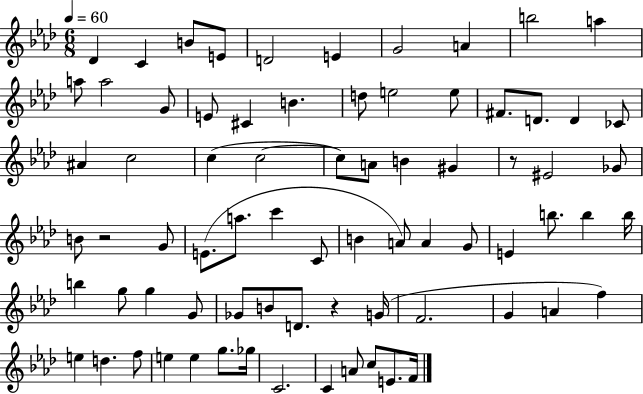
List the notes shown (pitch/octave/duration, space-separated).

Db4/q C4/q B4/e E4/e D4/h E4/q G4/h A4/q B5/h A5/q A5/e A5/h G4/e E4/e C#4/q B4/q. D5/e E5/h E5/e F#4/e. D4/e. D4/q Cb4/e A#4/q C5/h C5/q C5/h C5/e A4/e B4/q G#4/q R/e E#4/h Gb4/e B4/e R/h G4/e E4/e. A5/e. C6/q C4/e B4/q A4/e A4/q G4/e E4/q B5/e. B5/q B5/s B5/q G5/e G5/q G4/e Gb4/e B4/e D4/e. R/q G4/s F4/h. G4/q A4/q F5/q E5/q D5/q. F5/e E5/q E5/q G5/e. Gb5/s C4/h. C4/q A4/e C5/e E4/e. F4/s